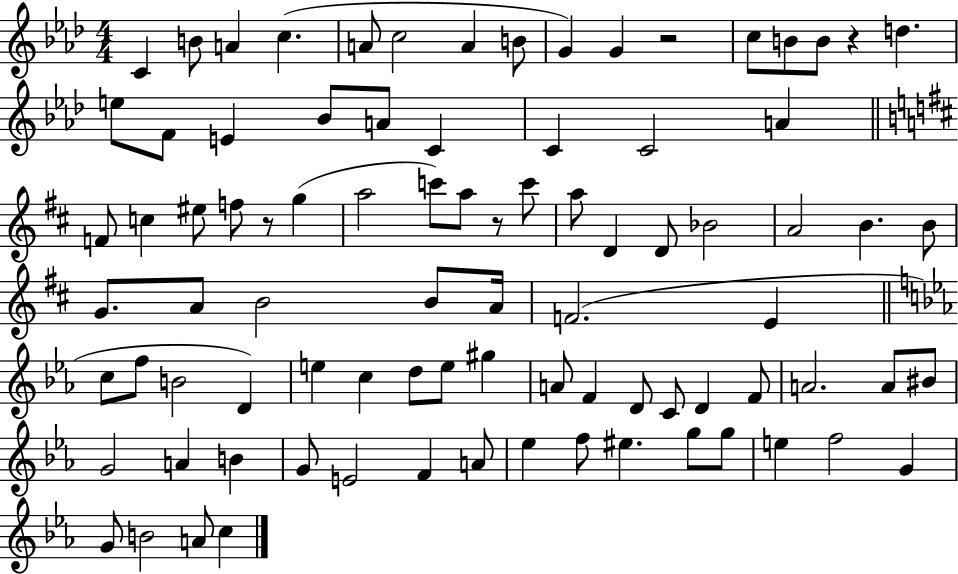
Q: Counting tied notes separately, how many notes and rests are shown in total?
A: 87